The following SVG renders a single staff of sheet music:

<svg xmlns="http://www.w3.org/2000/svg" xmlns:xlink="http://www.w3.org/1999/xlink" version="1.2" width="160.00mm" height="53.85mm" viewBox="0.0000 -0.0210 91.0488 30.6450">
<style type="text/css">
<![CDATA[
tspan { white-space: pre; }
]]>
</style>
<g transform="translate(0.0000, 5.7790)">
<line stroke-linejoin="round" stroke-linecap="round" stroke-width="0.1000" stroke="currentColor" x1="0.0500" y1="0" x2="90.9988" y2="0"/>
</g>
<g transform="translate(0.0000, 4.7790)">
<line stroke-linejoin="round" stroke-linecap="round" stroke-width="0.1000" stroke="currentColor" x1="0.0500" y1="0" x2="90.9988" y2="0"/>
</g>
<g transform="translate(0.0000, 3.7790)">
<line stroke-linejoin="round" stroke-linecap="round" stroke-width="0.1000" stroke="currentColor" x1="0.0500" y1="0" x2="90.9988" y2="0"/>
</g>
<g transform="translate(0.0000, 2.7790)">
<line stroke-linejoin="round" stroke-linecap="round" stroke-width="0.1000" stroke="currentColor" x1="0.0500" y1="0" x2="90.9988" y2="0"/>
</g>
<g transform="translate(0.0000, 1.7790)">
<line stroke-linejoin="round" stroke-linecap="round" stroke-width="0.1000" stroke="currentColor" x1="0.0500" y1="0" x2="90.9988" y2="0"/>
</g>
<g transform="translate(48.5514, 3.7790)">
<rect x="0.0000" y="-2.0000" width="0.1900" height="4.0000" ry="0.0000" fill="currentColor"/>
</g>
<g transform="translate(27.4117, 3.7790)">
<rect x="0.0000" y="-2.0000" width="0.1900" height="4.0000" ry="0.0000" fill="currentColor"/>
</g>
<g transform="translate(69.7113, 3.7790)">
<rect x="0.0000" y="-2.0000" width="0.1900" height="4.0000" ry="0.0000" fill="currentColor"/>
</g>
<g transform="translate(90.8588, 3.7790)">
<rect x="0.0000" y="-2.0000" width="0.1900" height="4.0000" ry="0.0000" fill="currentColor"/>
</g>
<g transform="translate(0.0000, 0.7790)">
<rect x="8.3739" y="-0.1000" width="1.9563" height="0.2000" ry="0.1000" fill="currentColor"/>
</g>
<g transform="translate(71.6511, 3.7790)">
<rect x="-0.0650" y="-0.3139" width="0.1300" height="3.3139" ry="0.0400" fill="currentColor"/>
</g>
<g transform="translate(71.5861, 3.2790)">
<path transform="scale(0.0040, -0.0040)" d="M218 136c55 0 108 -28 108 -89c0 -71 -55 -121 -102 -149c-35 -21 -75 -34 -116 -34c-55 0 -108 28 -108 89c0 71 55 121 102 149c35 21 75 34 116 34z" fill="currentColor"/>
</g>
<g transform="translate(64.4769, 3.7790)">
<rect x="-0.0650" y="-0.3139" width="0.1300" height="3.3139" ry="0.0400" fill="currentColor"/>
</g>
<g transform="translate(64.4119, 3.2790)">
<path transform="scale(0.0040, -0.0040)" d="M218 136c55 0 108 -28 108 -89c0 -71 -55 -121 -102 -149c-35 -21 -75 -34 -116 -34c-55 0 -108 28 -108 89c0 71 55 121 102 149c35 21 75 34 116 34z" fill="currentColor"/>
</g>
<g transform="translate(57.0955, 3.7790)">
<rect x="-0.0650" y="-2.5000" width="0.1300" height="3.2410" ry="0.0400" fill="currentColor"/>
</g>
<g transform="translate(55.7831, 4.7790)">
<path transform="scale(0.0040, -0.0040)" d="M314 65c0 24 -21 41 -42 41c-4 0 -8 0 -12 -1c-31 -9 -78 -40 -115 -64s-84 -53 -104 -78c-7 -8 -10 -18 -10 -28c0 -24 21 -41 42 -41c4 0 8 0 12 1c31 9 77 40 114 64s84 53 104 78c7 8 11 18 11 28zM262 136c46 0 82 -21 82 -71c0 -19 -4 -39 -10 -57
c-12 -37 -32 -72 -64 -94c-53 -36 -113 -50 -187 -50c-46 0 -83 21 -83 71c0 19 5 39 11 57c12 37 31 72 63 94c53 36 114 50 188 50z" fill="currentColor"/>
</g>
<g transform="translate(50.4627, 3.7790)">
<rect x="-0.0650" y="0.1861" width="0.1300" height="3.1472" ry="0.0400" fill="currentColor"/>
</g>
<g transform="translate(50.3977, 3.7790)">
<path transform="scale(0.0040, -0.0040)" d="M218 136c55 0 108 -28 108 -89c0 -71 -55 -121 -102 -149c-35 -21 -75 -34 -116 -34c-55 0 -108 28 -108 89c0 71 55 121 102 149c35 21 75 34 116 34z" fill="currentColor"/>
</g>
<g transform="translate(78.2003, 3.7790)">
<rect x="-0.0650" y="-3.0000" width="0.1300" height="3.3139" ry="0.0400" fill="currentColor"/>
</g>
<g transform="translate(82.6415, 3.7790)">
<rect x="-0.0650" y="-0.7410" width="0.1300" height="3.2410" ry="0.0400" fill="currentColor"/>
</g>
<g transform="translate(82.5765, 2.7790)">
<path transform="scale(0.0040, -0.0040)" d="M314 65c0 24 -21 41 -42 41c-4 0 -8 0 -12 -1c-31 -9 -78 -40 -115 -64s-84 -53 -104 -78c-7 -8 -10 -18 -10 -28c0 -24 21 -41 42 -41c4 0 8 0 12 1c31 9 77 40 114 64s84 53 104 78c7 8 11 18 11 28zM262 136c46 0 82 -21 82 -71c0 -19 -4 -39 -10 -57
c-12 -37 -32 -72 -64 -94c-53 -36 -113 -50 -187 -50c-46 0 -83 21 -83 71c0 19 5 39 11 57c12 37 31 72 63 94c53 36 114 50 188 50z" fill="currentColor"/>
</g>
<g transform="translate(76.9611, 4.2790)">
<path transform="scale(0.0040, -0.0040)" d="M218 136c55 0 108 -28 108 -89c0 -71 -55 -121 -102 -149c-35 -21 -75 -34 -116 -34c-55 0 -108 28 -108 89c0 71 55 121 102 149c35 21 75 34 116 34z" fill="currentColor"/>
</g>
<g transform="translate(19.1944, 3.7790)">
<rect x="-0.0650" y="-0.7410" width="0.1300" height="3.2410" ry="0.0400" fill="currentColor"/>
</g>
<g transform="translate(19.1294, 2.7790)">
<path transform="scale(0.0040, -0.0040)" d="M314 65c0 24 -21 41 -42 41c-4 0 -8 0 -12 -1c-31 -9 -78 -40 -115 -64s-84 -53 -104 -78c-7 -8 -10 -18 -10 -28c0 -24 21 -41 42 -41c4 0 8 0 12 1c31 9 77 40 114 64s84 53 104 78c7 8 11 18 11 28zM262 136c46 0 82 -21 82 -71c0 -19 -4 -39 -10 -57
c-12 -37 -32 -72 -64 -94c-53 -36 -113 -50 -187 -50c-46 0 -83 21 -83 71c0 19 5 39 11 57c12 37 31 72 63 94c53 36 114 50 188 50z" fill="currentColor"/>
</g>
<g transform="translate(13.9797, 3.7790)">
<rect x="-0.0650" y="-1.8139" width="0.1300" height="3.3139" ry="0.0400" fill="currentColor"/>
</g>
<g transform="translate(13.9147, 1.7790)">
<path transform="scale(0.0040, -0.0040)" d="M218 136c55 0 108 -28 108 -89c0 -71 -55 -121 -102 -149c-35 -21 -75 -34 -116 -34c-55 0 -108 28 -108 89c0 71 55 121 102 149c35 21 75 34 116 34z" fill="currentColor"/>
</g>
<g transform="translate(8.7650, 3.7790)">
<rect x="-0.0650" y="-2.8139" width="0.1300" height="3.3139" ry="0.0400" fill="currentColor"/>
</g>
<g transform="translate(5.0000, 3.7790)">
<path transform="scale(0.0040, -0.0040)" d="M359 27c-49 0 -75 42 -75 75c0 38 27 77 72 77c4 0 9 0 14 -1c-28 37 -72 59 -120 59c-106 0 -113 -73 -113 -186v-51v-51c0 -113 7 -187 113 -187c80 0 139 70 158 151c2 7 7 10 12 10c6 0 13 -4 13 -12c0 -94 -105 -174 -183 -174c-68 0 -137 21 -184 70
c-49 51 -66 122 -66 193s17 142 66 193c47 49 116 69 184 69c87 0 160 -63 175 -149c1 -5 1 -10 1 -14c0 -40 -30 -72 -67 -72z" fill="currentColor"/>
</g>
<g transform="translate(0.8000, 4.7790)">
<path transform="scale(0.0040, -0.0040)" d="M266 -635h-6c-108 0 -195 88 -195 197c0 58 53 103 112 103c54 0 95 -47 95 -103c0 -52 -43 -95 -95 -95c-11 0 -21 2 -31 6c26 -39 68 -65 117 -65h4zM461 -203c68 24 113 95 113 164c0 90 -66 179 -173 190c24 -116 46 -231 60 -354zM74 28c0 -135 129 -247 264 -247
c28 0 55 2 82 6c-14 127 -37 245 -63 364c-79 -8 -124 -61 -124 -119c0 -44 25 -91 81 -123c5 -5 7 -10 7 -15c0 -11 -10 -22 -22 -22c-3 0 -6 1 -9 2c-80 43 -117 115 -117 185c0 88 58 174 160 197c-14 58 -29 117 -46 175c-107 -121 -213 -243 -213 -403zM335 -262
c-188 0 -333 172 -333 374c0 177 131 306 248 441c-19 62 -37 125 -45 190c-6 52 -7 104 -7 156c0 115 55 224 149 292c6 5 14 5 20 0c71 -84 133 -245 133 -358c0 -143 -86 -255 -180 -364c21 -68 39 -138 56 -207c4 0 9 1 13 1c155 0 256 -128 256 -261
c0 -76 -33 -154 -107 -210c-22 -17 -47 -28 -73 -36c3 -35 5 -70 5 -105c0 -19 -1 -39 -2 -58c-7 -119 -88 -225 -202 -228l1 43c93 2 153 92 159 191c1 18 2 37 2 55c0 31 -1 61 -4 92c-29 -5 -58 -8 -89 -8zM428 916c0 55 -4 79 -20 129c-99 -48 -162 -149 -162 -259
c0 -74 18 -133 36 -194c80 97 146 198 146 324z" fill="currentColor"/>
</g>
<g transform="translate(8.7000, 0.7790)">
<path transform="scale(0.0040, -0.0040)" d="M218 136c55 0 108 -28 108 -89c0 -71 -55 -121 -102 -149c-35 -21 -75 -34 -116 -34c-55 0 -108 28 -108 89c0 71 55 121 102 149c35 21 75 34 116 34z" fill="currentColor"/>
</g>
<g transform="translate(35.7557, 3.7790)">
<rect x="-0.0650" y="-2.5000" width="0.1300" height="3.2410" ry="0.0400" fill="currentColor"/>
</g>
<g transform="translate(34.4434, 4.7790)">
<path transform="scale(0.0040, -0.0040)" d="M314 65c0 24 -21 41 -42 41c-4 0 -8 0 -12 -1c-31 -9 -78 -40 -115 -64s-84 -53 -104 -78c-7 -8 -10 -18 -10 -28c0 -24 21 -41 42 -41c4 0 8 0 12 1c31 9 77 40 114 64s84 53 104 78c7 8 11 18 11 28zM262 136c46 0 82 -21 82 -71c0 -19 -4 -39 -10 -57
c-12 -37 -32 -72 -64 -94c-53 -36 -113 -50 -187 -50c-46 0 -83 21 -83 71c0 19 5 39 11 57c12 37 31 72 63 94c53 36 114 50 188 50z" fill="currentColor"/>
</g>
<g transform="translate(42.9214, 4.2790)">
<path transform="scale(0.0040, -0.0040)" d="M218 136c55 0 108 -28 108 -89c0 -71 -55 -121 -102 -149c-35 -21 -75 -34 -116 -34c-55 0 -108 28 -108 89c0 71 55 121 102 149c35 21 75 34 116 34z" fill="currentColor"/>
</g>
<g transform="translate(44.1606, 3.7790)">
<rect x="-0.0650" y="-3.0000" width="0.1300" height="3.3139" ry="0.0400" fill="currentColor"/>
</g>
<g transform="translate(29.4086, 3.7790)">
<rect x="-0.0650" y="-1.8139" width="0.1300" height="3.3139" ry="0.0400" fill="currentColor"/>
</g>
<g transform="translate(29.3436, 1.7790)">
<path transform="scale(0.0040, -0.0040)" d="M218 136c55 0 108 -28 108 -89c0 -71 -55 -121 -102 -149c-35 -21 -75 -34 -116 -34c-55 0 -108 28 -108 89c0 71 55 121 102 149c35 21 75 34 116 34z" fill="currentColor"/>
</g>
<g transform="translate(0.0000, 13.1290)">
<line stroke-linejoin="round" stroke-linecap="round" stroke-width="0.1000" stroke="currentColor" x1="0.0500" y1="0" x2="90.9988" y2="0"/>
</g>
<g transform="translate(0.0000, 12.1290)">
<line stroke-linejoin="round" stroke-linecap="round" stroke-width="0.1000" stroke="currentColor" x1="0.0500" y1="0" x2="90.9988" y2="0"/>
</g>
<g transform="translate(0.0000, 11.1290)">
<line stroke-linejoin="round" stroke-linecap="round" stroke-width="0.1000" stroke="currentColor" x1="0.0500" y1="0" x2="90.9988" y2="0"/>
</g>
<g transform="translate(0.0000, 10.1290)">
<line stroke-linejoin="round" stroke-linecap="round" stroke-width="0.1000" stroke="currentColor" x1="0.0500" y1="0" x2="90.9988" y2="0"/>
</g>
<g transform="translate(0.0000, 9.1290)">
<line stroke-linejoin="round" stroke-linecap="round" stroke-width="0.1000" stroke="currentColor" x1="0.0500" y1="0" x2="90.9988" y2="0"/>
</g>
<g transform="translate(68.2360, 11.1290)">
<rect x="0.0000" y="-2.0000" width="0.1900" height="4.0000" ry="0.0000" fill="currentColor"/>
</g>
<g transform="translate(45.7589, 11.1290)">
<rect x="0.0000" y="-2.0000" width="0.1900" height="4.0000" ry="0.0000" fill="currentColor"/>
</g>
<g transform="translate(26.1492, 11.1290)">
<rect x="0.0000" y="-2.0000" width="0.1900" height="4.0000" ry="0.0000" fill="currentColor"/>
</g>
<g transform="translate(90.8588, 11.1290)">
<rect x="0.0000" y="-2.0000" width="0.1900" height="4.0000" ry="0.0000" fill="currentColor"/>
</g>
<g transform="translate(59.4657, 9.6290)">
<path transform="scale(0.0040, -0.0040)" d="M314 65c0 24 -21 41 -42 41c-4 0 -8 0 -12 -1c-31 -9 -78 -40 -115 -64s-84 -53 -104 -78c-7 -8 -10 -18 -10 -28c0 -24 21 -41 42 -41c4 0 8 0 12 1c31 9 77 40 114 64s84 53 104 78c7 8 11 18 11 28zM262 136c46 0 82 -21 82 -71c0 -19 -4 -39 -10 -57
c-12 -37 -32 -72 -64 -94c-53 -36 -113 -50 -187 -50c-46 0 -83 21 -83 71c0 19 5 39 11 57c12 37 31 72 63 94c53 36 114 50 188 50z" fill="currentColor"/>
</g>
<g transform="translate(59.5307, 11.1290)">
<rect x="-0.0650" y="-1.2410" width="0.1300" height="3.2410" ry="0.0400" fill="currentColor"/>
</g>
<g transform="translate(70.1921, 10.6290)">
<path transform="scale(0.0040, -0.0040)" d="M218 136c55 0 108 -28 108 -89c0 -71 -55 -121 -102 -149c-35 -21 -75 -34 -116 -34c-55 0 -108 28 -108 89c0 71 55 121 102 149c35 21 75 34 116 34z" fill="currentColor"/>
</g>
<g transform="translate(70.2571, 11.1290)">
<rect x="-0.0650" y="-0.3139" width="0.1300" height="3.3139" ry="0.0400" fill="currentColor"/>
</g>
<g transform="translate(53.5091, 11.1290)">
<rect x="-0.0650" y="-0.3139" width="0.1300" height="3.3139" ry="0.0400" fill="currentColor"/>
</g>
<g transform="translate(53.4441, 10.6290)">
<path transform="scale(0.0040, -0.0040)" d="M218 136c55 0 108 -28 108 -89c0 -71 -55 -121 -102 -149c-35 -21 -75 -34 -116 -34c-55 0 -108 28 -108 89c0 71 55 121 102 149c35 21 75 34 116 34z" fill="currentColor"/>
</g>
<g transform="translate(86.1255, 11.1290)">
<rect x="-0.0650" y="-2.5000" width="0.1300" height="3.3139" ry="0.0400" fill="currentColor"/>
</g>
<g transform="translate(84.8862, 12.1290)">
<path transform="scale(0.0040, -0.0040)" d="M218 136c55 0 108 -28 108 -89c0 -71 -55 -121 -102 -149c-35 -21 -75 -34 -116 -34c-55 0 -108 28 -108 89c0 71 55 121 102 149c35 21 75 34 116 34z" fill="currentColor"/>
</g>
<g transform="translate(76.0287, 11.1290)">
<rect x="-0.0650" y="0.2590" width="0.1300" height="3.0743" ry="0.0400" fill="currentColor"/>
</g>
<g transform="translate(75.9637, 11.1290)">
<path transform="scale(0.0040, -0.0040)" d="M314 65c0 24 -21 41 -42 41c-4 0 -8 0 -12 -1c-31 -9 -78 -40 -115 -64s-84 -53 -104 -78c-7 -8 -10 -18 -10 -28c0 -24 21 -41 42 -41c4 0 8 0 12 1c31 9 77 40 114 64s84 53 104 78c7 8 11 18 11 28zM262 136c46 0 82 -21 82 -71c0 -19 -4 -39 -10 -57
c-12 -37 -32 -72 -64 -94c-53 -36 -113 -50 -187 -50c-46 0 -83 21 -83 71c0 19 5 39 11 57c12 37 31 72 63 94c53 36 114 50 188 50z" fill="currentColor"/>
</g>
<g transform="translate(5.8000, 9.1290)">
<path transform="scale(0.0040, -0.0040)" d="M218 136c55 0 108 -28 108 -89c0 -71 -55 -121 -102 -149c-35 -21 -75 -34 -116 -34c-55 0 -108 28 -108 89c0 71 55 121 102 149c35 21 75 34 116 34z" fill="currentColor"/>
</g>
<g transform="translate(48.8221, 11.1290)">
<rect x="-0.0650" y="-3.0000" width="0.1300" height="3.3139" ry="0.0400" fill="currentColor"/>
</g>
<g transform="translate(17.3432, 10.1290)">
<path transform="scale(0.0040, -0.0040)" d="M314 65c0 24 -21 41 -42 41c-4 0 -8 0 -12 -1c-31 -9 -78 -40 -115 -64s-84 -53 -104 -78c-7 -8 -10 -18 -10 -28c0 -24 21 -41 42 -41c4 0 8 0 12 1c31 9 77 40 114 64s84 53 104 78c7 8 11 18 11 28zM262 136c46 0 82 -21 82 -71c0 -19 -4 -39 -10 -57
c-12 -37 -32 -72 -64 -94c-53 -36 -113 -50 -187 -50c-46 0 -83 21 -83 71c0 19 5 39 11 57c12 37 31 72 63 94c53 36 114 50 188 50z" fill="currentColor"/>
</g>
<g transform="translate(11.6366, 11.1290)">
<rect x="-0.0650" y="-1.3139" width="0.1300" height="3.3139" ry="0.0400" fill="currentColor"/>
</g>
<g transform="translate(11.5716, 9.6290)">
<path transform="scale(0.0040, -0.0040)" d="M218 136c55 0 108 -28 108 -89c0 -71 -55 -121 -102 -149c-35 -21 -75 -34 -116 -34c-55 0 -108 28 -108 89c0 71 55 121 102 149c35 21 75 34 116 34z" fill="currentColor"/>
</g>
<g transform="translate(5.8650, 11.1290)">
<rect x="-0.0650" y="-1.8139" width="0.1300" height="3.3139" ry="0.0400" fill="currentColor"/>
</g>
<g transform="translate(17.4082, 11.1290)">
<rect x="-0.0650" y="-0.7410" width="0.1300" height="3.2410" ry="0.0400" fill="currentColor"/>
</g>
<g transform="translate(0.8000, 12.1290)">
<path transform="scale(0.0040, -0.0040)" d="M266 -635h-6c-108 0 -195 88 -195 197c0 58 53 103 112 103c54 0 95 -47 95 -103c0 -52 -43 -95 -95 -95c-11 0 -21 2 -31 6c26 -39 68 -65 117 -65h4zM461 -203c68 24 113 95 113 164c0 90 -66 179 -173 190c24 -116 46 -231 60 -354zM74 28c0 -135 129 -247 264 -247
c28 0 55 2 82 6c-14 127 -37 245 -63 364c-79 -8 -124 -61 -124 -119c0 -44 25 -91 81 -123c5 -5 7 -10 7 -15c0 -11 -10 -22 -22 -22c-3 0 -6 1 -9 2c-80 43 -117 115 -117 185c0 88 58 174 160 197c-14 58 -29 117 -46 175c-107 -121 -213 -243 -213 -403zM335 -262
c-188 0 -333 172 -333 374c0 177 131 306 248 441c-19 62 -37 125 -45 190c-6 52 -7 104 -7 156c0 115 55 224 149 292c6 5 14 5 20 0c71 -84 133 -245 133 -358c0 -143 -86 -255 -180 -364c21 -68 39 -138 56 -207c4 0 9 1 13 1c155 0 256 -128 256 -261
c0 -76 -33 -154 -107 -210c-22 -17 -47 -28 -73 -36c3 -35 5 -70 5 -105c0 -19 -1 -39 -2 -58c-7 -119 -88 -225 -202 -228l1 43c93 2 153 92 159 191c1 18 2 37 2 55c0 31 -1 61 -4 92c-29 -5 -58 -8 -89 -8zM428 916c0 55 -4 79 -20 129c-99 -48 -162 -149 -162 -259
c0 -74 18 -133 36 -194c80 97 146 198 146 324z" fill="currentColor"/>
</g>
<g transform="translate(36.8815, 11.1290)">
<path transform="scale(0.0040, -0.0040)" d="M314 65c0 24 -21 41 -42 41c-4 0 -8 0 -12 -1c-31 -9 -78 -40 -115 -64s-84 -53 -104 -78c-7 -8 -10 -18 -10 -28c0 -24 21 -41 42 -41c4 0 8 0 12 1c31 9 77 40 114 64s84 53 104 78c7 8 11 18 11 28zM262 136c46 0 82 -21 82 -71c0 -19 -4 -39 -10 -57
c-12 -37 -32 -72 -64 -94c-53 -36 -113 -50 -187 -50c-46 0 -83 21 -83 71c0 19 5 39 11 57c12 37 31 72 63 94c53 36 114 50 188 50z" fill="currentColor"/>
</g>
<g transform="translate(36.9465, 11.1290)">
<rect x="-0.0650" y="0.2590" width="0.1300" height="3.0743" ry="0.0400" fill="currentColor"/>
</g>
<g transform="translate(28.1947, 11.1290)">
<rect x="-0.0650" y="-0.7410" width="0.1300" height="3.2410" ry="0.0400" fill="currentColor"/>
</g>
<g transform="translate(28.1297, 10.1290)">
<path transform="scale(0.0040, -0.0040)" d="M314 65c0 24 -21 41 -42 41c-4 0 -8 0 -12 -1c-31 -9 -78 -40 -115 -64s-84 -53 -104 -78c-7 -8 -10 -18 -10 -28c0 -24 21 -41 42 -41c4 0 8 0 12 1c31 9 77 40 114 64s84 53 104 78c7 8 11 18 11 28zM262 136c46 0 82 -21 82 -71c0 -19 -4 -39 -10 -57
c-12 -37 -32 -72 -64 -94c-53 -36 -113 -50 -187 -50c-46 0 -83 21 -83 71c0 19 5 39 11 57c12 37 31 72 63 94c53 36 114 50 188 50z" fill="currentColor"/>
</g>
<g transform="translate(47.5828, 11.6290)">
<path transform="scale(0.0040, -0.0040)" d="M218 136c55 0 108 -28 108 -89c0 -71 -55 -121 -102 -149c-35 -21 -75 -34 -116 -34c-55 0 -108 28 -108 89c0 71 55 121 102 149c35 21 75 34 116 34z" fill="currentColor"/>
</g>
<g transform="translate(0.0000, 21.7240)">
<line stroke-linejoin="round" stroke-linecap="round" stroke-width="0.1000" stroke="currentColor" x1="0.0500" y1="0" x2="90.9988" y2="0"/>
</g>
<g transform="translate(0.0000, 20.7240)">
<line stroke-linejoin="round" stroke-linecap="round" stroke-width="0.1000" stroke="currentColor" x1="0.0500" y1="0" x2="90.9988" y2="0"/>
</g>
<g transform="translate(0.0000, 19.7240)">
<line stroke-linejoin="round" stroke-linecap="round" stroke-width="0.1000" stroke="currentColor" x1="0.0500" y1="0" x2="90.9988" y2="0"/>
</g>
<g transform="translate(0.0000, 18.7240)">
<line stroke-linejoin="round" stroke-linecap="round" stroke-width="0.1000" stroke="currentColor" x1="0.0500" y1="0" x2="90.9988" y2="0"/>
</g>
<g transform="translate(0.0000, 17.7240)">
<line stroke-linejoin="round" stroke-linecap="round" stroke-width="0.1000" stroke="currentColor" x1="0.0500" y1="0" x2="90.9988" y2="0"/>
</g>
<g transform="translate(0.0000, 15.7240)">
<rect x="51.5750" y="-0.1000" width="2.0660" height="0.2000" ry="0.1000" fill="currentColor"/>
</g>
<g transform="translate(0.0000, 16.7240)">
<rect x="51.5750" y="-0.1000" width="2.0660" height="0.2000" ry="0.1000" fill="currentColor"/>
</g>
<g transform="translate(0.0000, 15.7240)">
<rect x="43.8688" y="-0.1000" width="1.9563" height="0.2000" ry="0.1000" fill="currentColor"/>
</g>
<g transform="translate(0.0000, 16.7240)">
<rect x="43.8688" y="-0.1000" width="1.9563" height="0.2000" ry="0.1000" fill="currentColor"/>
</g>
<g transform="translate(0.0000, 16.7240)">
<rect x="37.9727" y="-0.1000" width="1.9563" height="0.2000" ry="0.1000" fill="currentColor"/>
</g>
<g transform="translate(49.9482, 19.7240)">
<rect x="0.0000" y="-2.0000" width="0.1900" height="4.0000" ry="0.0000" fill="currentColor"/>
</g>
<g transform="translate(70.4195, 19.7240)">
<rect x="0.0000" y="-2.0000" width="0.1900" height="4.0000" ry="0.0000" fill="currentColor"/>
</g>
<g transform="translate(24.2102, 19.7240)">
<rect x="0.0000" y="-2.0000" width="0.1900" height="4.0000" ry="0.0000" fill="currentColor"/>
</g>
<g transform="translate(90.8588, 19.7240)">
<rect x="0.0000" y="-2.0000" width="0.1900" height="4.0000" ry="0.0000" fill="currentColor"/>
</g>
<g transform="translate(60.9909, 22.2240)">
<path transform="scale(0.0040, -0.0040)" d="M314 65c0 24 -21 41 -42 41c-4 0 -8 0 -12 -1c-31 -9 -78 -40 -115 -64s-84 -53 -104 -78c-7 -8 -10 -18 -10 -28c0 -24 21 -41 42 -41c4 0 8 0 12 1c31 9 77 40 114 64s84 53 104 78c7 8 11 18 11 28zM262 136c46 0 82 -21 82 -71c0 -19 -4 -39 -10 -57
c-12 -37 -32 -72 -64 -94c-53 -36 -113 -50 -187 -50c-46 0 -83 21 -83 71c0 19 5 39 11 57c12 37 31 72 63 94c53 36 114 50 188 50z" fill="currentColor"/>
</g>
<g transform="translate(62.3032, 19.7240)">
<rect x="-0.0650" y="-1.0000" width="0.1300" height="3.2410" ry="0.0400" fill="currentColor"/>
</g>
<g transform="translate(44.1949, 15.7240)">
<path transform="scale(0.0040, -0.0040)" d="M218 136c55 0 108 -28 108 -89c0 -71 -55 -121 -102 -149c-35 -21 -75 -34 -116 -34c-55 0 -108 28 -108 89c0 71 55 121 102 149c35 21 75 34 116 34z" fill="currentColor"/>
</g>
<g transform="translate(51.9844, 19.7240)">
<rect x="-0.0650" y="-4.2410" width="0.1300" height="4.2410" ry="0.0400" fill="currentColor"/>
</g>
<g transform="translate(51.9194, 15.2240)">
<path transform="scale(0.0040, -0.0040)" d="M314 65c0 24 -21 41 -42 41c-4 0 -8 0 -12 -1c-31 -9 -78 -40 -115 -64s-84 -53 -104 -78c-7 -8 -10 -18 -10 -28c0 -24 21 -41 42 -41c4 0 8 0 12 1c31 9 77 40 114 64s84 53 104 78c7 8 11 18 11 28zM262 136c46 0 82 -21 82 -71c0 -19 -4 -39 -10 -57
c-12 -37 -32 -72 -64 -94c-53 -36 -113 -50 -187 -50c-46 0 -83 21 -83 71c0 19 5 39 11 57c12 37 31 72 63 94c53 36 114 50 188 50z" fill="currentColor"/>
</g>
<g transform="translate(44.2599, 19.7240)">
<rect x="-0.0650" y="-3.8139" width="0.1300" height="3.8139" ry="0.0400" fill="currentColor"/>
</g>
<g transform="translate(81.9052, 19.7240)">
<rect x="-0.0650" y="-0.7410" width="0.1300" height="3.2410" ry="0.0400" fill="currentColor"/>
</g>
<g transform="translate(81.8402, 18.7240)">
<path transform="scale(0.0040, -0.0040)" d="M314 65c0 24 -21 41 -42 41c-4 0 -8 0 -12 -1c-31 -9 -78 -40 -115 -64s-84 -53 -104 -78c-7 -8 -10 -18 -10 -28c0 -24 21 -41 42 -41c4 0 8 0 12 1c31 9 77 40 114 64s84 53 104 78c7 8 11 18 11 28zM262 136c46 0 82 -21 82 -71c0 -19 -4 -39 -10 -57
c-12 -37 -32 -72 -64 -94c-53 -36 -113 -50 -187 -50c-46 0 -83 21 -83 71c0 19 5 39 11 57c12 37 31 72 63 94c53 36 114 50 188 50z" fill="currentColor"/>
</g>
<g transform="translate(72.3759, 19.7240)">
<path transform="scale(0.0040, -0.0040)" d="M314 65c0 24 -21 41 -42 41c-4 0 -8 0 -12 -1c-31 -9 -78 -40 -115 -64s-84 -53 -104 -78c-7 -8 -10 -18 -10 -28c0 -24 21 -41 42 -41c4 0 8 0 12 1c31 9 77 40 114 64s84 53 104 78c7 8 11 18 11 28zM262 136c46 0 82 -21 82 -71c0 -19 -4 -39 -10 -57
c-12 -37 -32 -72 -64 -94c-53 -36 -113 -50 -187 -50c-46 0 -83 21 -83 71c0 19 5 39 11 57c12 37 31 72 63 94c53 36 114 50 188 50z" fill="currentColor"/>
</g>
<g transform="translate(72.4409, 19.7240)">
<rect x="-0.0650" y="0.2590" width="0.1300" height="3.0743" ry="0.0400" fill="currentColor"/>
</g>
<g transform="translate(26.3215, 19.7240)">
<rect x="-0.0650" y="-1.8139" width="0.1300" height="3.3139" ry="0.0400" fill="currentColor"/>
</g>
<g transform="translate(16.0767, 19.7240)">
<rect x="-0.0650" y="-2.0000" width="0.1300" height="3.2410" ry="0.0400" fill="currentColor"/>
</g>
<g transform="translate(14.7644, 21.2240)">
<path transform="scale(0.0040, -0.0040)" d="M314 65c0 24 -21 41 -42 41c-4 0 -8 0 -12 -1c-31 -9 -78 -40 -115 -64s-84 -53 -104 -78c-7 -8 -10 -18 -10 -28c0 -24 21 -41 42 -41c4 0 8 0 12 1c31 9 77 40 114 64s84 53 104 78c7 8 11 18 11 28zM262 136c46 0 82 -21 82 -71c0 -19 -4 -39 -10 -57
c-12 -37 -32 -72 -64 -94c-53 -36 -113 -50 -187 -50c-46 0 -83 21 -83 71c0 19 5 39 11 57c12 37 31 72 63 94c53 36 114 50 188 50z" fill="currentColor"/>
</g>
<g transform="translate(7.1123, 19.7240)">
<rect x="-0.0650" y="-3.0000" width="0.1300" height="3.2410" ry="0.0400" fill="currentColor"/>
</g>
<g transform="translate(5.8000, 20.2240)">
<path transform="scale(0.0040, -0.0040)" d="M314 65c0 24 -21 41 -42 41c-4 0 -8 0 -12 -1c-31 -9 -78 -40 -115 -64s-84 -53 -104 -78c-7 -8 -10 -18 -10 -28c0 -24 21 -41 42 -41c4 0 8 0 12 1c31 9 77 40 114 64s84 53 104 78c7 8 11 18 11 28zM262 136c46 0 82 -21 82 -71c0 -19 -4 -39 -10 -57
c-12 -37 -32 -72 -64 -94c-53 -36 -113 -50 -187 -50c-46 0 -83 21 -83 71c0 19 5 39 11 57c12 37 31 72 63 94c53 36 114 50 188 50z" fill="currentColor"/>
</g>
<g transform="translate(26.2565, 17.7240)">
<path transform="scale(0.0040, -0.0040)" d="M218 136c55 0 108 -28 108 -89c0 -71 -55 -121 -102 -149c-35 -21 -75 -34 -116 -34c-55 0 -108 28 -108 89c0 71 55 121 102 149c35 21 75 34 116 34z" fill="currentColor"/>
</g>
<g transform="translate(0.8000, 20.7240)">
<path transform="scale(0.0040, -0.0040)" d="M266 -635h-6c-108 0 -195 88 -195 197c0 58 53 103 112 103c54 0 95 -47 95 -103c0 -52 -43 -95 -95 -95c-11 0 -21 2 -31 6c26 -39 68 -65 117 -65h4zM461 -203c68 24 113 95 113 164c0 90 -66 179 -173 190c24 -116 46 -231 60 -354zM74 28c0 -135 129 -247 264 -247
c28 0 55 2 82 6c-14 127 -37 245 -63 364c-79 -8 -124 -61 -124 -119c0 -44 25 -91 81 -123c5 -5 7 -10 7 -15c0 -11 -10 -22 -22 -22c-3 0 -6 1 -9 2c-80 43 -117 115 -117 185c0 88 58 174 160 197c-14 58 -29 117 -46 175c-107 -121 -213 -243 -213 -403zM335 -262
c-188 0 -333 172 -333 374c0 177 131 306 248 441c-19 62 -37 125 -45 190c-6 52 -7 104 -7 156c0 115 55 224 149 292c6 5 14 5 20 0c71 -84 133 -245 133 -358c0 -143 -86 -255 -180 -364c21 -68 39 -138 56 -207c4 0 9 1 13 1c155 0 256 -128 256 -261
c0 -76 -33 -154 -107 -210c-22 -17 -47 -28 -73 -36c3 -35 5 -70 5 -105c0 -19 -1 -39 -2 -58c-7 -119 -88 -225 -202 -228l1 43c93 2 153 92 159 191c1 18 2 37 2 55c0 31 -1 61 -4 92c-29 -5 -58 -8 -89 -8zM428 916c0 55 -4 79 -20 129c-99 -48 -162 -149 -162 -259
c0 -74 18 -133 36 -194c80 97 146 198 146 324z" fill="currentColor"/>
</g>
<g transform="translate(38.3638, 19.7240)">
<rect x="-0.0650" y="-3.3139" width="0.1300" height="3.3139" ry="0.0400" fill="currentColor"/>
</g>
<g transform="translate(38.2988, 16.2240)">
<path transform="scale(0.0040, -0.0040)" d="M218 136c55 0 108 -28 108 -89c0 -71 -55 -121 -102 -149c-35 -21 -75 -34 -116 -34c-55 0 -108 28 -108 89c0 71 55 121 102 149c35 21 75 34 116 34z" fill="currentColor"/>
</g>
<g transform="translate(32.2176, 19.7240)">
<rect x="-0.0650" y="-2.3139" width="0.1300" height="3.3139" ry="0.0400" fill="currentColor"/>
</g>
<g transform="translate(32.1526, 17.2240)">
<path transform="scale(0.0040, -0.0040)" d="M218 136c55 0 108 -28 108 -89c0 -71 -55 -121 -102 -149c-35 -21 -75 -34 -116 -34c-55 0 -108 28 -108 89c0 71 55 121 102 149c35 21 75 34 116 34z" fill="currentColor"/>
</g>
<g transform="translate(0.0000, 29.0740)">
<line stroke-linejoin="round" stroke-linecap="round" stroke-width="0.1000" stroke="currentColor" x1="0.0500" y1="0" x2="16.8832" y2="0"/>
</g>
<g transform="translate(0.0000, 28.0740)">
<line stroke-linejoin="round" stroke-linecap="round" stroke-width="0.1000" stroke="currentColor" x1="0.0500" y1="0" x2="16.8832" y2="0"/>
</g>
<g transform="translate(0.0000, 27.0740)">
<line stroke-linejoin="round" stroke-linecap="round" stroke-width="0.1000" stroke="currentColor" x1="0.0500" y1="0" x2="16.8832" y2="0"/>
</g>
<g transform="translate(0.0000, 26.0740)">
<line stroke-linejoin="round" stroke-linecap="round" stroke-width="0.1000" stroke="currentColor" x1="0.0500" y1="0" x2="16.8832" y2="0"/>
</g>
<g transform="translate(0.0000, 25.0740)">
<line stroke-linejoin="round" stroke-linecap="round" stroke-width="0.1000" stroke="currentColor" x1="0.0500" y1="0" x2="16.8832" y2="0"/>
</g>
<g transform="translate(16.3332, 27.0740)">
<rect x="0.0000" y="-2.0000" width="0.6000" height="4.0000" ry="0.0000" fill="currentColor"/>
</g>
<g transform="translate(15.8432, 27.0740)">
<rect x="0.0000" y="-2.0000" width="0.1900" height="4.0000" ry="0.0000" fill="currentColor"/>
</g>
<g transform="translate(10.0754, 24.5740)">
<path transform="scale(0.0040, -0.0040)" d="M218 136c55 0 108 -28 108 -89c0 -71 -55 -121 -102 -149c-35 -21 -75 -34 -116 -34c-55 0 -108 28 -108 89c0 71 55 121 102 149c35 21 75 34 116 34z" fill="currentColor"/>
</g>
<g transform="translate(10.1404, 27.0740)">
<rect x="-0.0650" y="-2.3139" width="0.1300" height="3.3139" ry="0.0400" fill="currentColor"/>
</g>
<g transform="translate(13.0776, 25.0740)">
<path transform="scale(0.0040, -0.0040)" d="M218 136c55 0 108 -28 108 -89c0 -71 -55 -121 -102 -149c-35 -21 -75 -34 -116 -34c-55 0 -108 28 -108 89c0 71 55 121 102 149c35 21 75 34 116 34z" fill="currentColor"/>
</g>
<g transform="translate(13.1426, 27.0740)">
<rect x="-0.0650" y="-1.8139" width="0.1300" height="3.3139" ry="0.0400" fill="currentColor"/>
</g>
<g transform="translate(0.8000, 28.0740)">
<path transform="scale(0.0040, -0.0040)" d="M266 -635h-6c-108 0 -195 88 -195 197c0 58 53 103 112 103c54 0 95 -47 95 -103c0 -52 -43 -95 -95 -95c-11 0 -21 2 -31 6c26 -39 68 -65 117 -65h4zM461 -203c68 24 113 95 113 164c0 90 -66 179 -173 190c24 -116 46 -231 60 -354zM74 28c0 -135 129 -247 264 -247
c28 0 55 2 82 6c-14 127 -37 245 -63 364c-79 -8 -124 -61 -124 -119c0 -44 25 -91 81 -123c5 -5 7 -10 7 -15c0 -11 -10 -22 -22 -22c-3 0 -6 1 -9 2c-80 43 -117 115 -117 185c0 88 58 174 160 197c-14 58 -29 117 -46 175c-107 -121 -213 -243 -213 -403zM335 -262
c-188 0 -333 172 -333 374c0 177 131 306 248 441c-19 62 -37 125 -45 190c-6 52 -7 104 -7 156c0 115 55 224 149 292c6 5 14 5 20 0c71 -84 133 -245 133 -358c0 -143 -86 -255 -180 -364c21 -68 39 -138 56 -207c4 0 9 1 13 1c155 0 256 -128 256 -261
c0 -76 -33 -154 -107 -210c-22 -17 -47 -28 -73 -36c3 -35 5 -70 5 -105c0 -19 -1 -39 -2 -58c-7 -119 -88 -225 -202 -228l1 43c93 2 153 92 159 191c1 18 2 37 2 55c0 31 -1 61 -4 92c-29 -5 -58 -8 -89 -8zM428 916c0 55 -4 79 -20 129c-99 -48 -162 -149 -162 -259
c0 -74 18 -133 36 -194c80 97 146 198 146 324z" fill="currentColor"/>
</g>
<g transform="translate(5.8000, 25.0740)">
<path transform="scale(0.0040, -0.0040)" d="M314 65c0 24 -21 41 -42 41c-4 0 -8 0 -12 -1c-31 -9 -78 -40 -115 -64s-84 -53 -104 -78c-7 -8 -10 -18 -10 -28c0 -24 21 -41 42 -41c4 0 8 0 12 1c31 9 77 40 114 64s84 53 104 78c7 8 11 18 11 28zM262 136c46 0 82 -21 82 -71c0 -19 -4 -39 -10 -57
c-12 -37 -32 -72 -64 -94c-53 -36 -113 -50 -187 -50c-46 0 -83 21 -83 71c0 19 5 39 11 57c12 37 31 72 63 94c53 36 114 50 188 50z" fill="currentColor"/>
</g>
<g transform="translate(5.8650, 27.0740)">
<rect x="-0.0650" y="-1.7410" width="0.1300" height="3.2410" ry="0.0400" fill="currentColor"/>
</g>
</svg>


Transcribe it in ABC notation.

X:1
T:
M:C
L:1/8
K:C
a2 f2 d4 | f2 G4 A2 | B2 G4 c2 | c2 A2 d4 |
f2 e2 d4 | d4 B4 | A2 c2 e4 | c2 B4 G2 |
A4 F4 | f2 g2 b2 c'2 | d'4 D4 | B4 d4 |
f4 g2 f2 |]